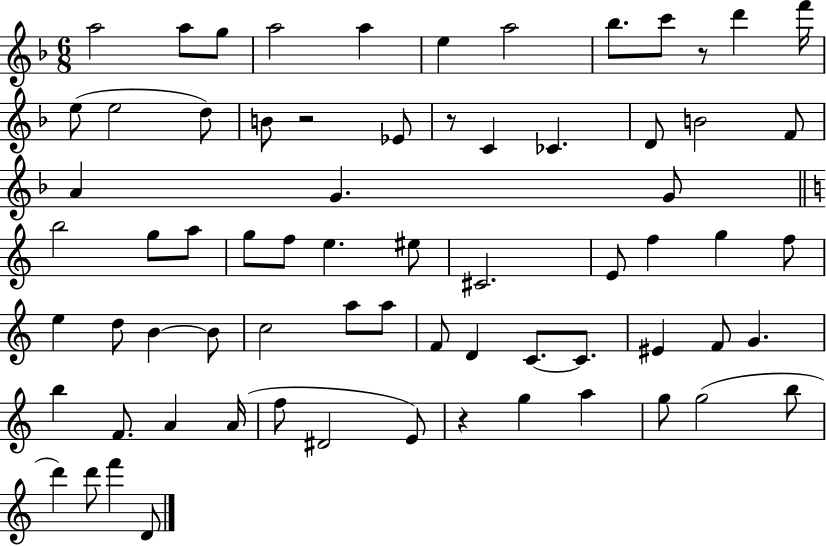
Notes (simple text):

A5/h A5/e G5/e A5/h A5/q E5/q A5/h Bb5/e. C6/e R/e D6/q F6/s E5/e E5/h D5/e B4/e R/h Eb4/e R/e C4/q Cb4/q. D4/e B4/h F4/e A4/q G4/q. G4/e B5/h G5/e A5/e G5/e F5/e E5/q. E#5/e C#4/h. E4/e F5/q G5/q F5/e E5/q D5/e B4/q B4/e C5/h A5/e A5/e F4/e D4/q C4/e. C4/e. E#4/q F4/e G4/q. B5/q F4/e. A4/q A4/s F5/e D#4/h E4/e R/q G5/q A5/q G5/e G5/h B5/e D6/q D6/e F6/q D4/e